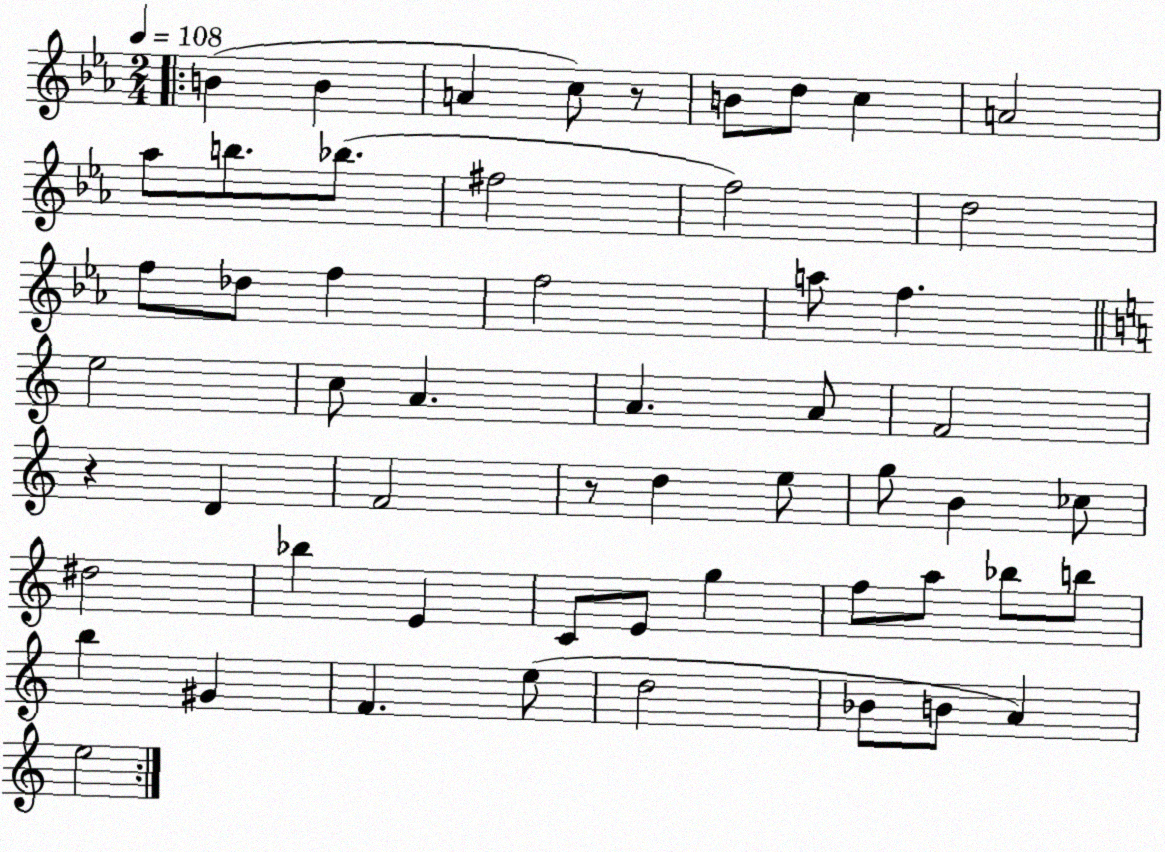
X:1
T:
M:2/4
L:1/8
Q:1/4=108
K:Eb
|: (=B2 =B2 | =A2 c) z | =B d c2 | =A4 |
a =b3/2 (_b3/2 | ^f4 | f4) | d4 |
f _d f2 | f4 | =a f3 ||
K:C
e4 | c A3 | A3 A | F4 |
z2 D2 | F4 | z d2 e | g B2 _c |
^d4 | _b2 E2 | C E g2 | f a _b =b |
b2 ^G2 | F3 (e | d4 | _B =B A2) |
e4 :|